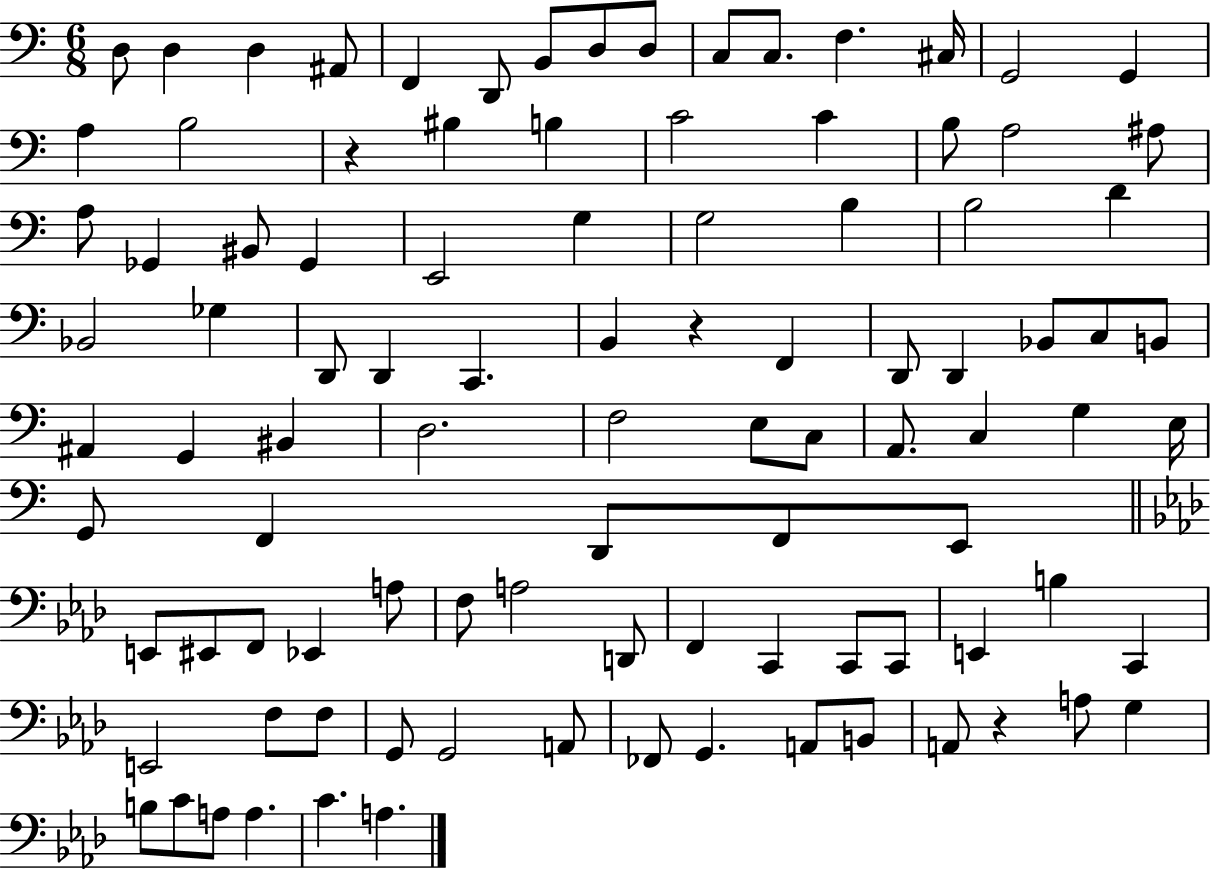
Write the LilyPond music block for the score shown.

{
  \clef bass
  \numericTimeSignature
  \time 6/8
  \key c \major
  d8 d4 d4 ais,8 | f,4 d,8 b,8 d8 d8 | c8 c8. f4. cis16 | g,2 g,4 | \break a4 b2 | r4 bis4 b4 | c'2 c'4 | b8 a2 ais8 | \break a8 ges,4 bis,8 ges,4 | e,2 g4 | g2 b4 | b2 d'4 | \break bes,2 ges4 | d,8 d,4 c,4. | b,4 r4 f,4 | d,8 d,4 bes,8 c8 b,8 | \break ais,4 g,4 bis,4 | d2. | f2 e8 c8 | a,8. c4 g4 e16 | \break g,8 f,4 d,8 f,8 e,8 | \bar "||" \break \key aes \major e,8 eis,8 f,8 ees,4 a8 | f8 a2 d,8 | f,4 c,4 c,8 c,8 | e,4 b4 c,4 | \break e,2 f8 f8 | g,8 g,2 a,8 | fes,8 g,4. a,8 b,8 | a,8 r4 a8 g4 | \break b8 c'8 a8 a4. | c'4. a4. | \bar "|."
}